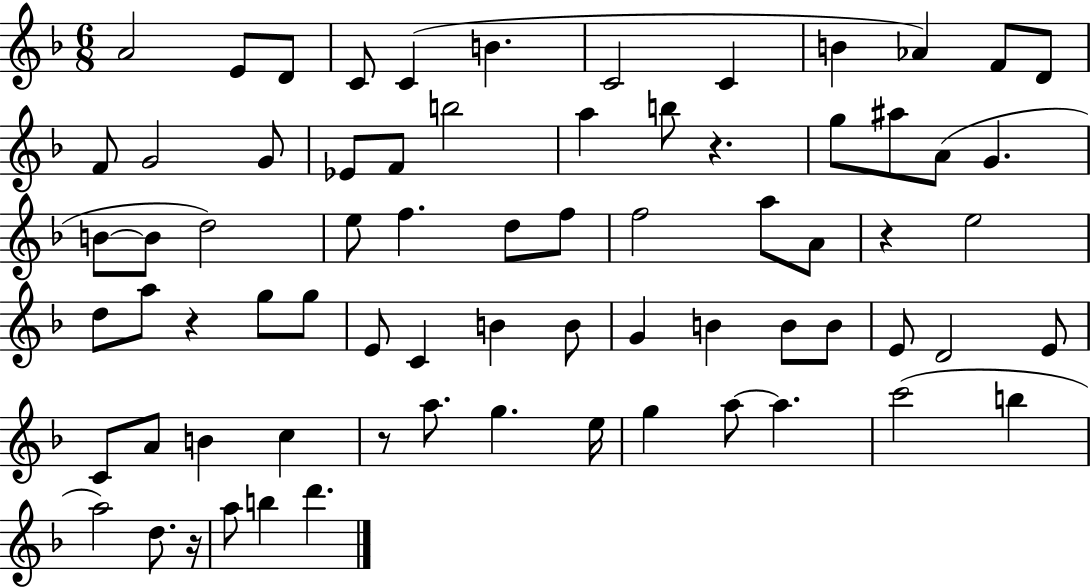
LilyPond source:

{
  \clef treble
  \numericTimeSignature
  \time 6/8
  \key f \major
  a'2 e'8 d'8 | c'8 c'4( b'4. | c'2 c'4 | b'4 aes'4) f'8 d'8 | \break f'8 g'2 g'8 | ees'8 f'8 b''2 | a''4 b''8 r4. | g''8 ais''8 a'8( g'4. | \break b'8~ b'8 d''2) | e''8 f''4. d''8 f''8 | f''2 a''8 a'8 | r4 e''2 | \break d''8 a''8 r4 g''8 g''8 | e'8 c'4 b'4 b'8 | g'4 b'4 b'8 b'8 | e'8 d'2 e'8 | \break c'8 a'8 b'4 c''4 | r8 a''8. g''4. e''16 | g''4 a''8~ a''4. | c'''2( b''4 | \break a''2) d''8. r16 | a''8 b''4 d'''4. | \bar "|."
}